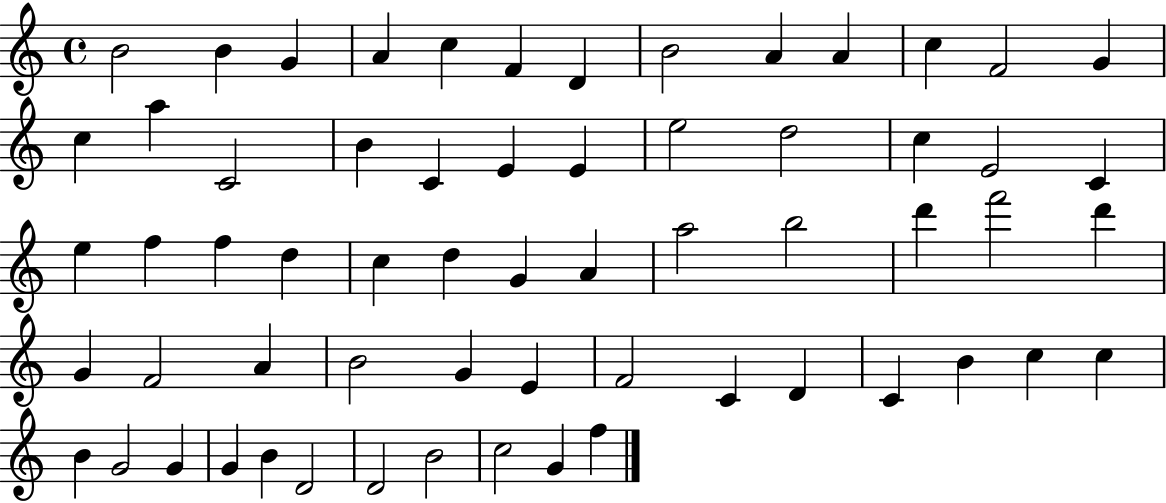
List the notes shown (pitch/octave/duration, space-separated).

B4/h B4/q G4/q A4/q C5/q F4/q D4/q B4/h A4/q A4/q C5/q F4/h G4/q C5/q A5/q C4/h B4/q C4/q E4/q E4/q E5/h D5/h C5/q E4/h C4/q E5/q F5/q F5/q D5/q C5/q D5/q G4/q A4/q A5/h B5/h D6/q F6/h D6/q G4/q F4/h A4/q B4/h G4/q E4/q F4/h C4/q D4/q C4/q B4/q C5/q C5/q B4/q G4/h G4/q G4/q B4/q D4/h D4/h B4/h C5/h G4/q F5/q